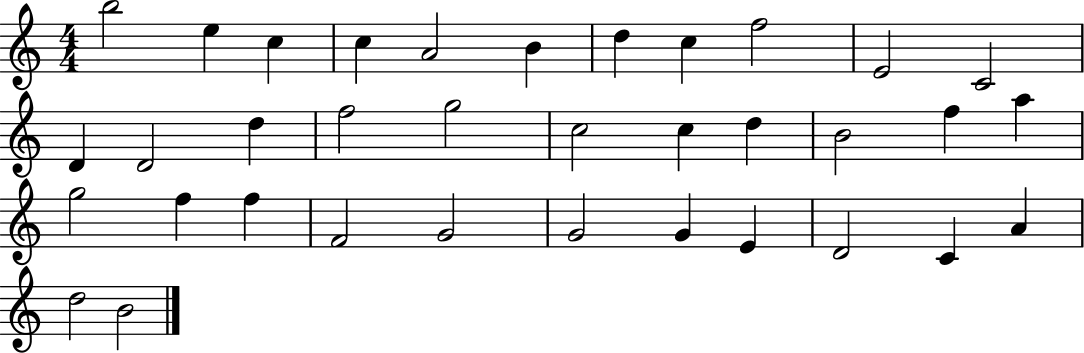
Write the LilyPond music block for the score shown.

{
  \clef treble
  \numericTimeSignature
  \time 4/4
  \key c \major
  b''2 e''4 c''4 | c''4 a'2 b'4 | d''4 c''4 f''2 | e'2 c'2 | \break d'4 d'2 d''4 | f''2 g''2 | c''2 c''4 d''4 | b'2 f''4 a''4 | \break g''2 f''4 f''4 | f'2 g'2 | g'2 g'4 e'4 | d'2 c'4 a'4 | \break d''2 b'2 | \bar "|."
}